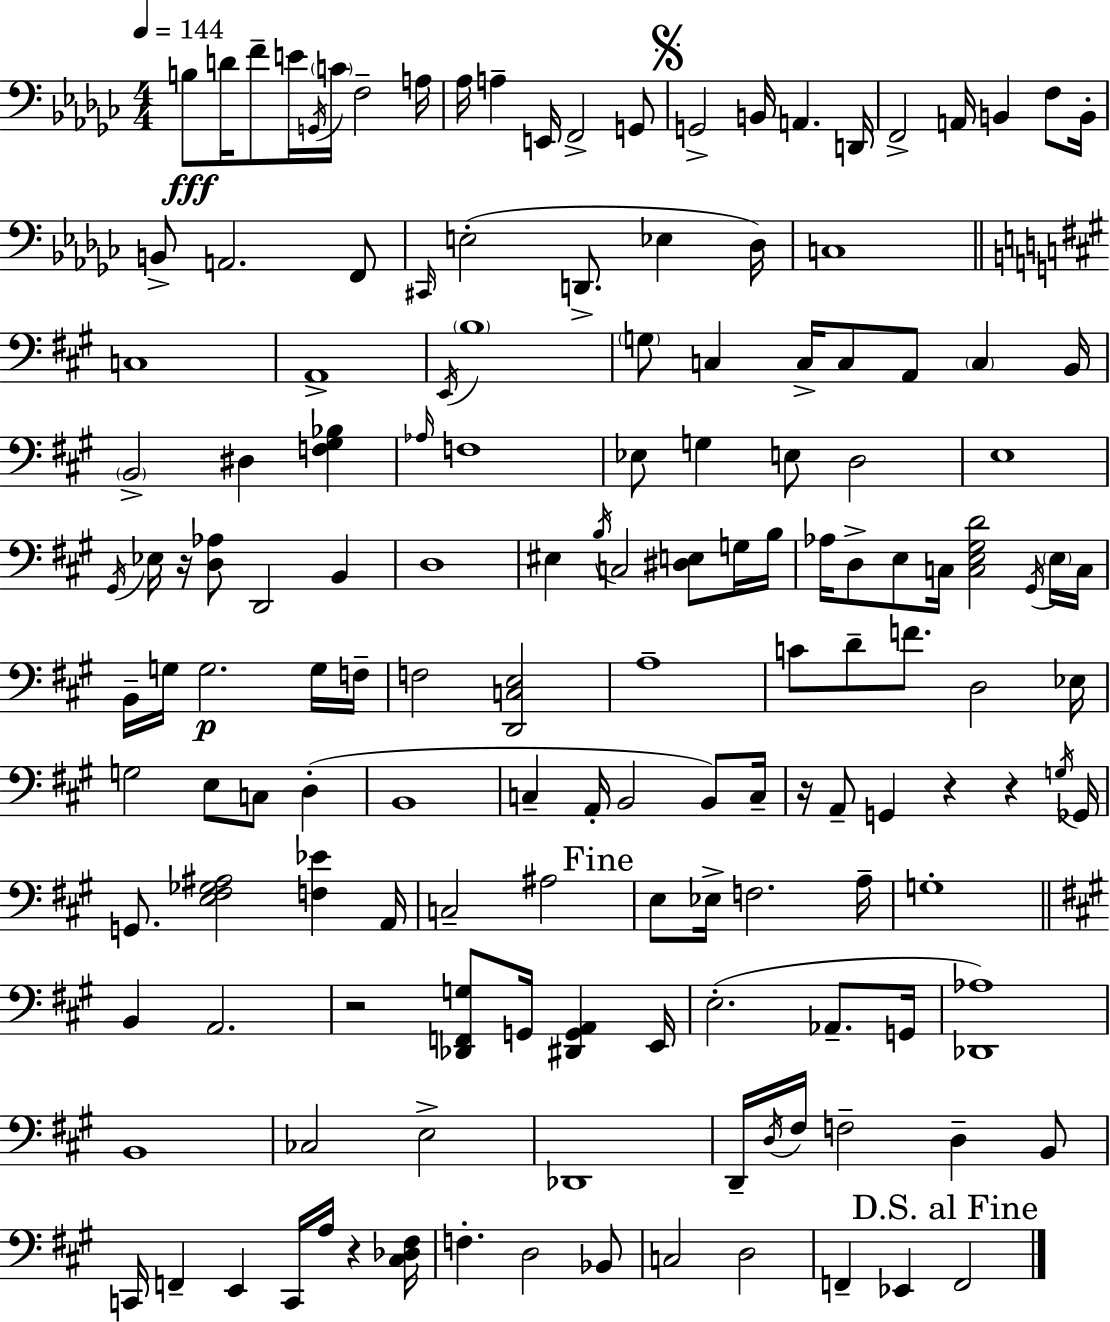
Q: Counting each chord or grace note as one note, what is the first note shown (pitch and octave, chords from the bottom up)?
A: B3